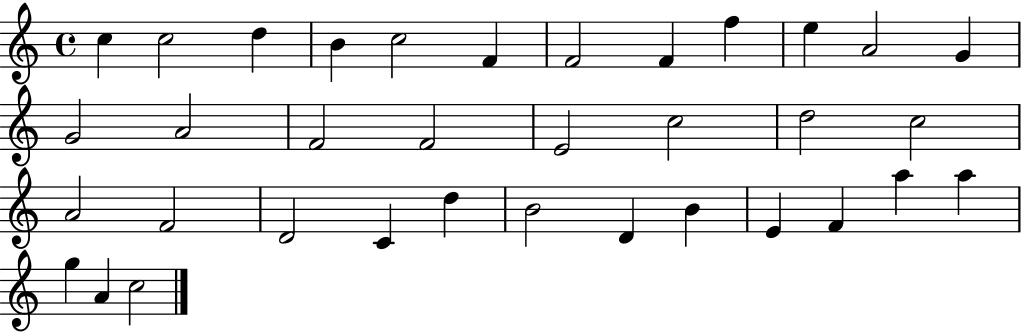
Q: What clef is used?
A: treble